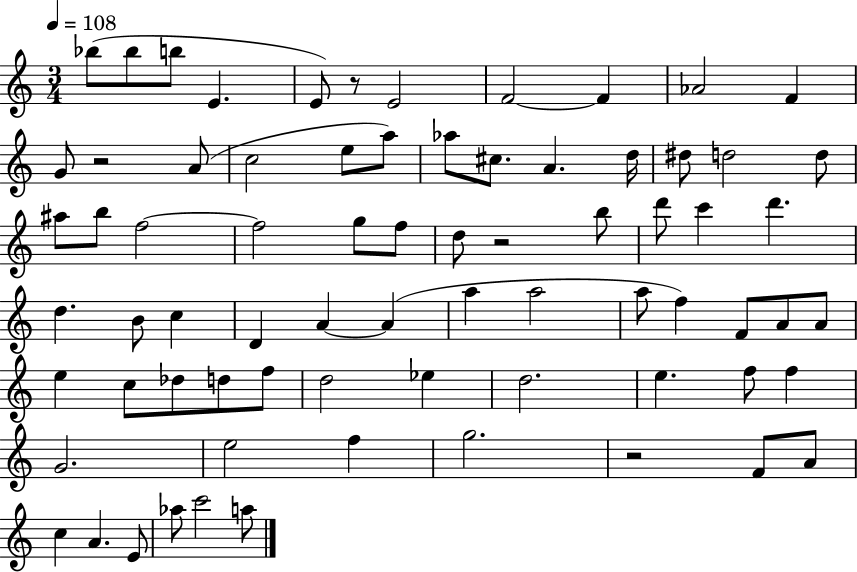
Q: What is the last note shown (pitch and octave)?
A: A5